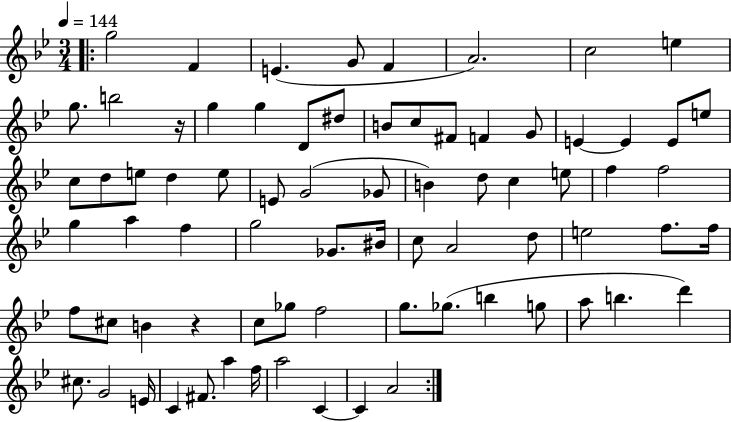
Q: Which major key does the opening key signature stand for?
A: Bb major